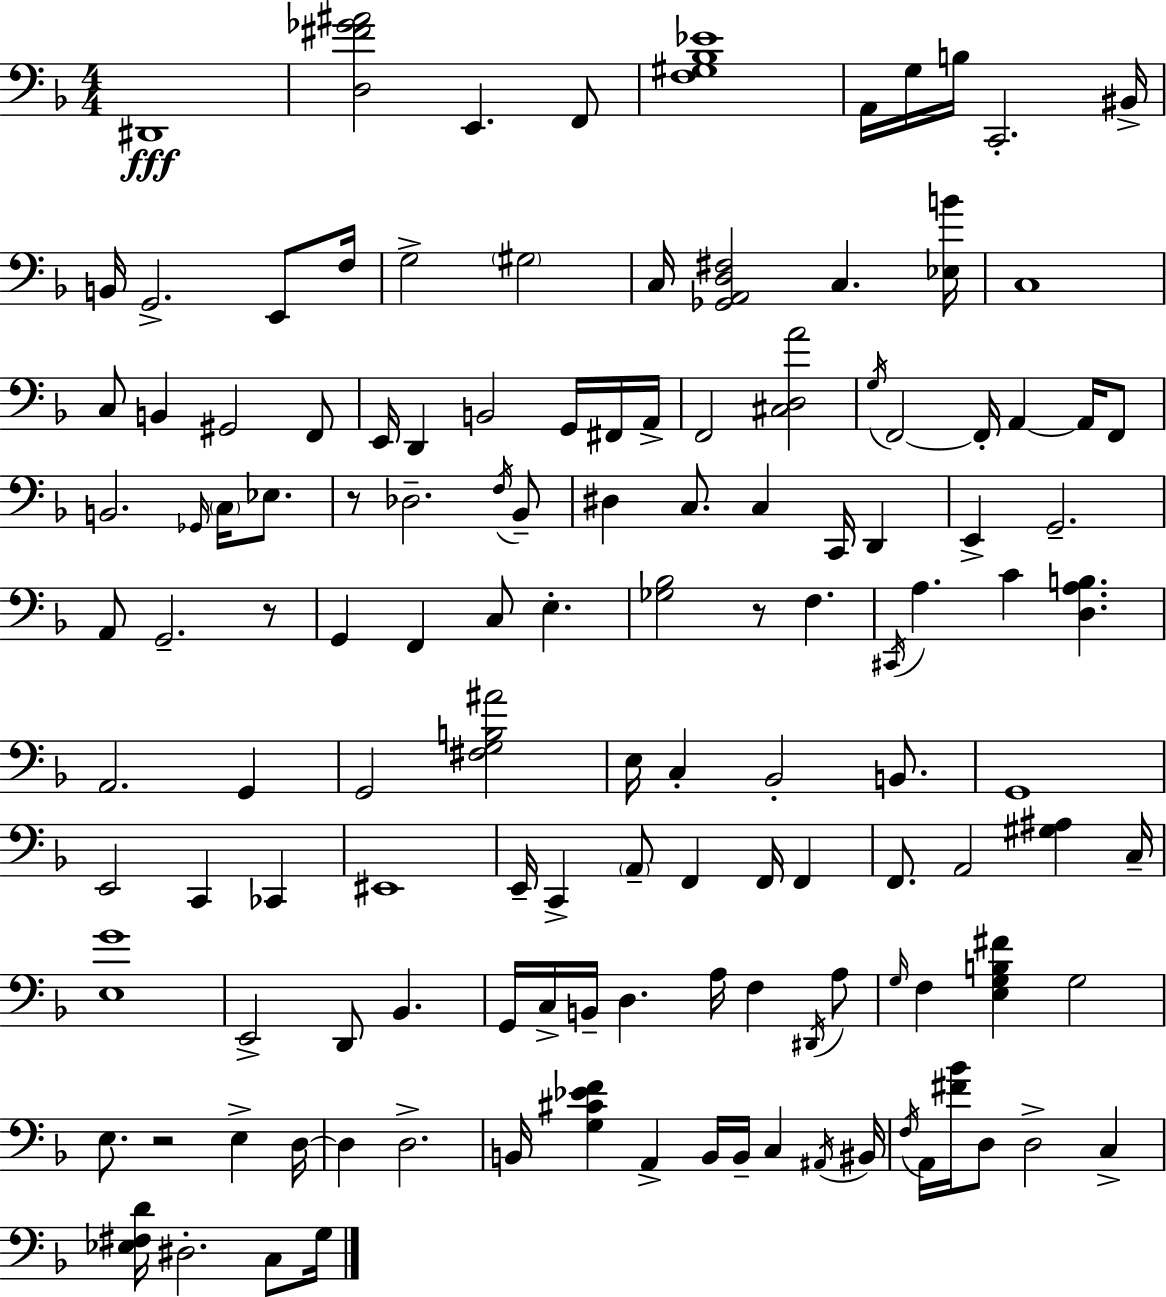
D#2/w [D3,F#4,Gb4,A#4]/h E2/q. F2/e [F3,G#3,Bb3,Eb4]/w A2/s G3/s B3/s C2/h. B#2/s B2/s G2/h. E2/e F3/s G3/h G#3/h C3/s [Gb2,A2,D3,F#3]/h C3/q. [Eb3,B4]/s C3/w C3/e B2/q G#2/h F2/e E2/s D2/q B2/h G2/s F#2/s A2/s F2/h [C#3,D3,A4]/h {G3/s} F2/h F2/s A2/q A2/s F2/e B2/h. {Gb2/s} C3/s Eb3/e. R/e Db3/h. {F3/s} Bb2/e D#3/q C3/e. C3/q C2/s D2/q E2/q G2/h. A2/e G2/h. R/e G2/q F2/q C3/e E3/q. [Gb3,Bb3]/h R/e F3/q. {C#2/s} A3/q. C4/q [D3,A3,B3]/q. A2/h. G2/q G2/h [F#3,G3,B3,A#4]/h E3/s C3/q Bb2/h B2/e. G2/w E2/h C2/q Cb2/q E#2/w E2/s C2/q A2/e F2/q F2/s F2/q F2/e. A2/h [G#3,A#3]/q C3/s [E3,G4]/w E2/h D2/e Bb2/q. G2/s C3/s B2/s D3/q. A3/s F3/q {D#2/s} A3/e {G3/s} F3/q [E3,G3,B3,F#4]/q G3/h E3/e. R/h E3/q D3/s D3/q D3/h. B2/s [G3,C#4,Eb4,F4]/q A2/q B2/s B2/s C3/q {A#2/s} B#2/s {F3/s} A2/s [F#4,Bb4]/s D3/e D3/h C3/q [Eb3,F#3,D4]/s D#3/h. C3/e G3/s